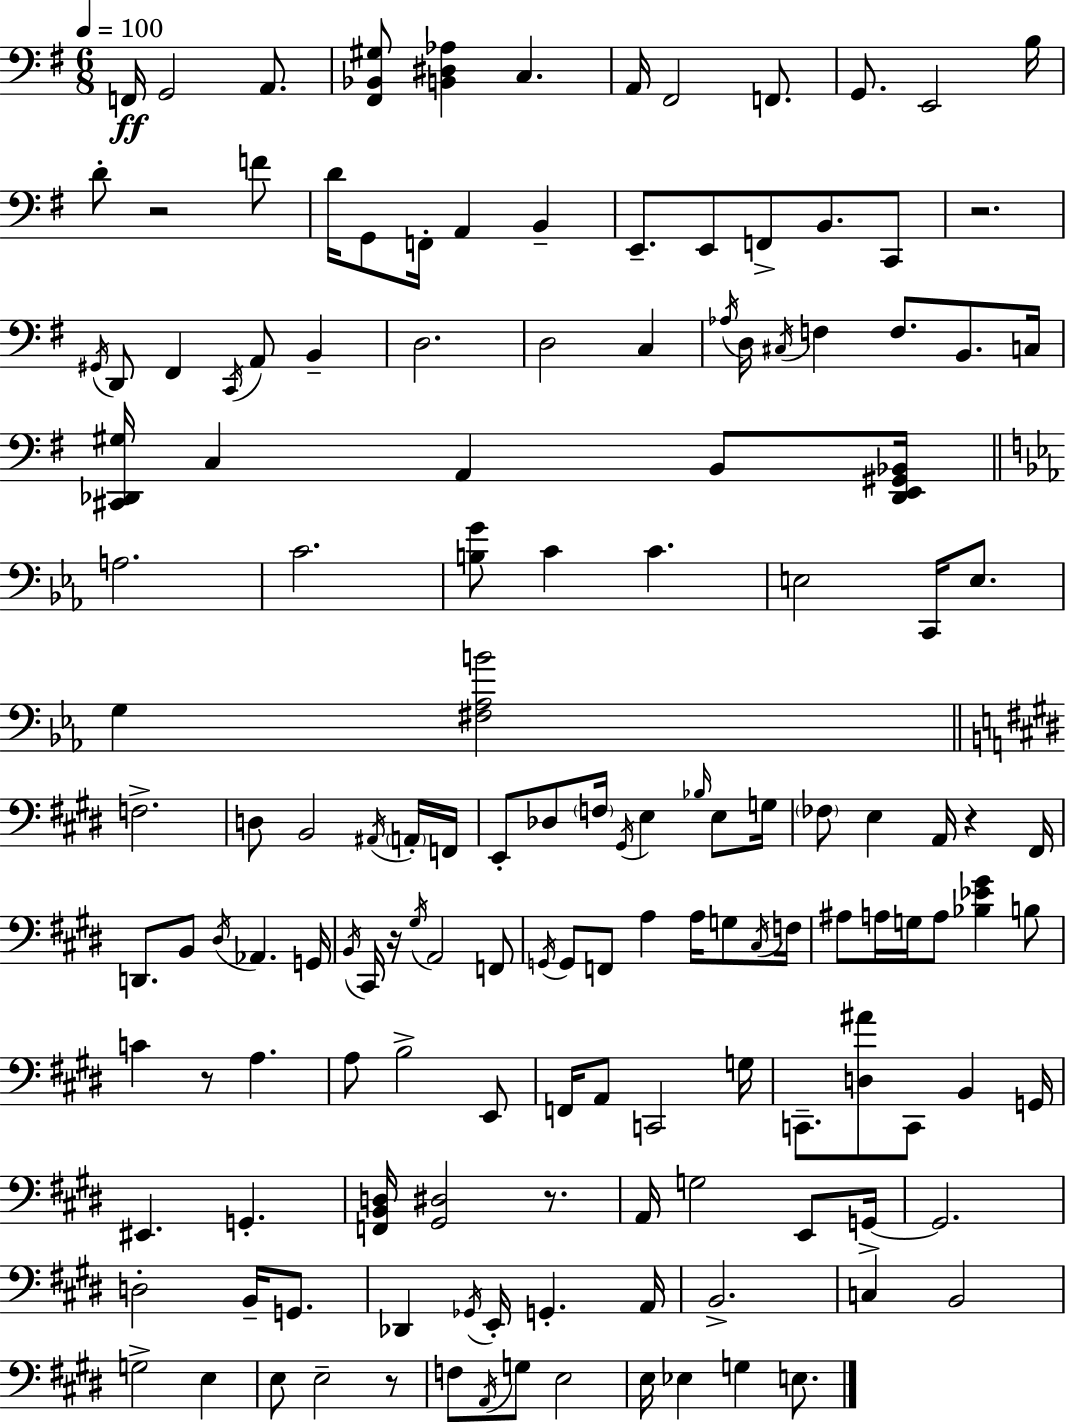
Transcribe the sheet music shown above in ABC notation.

X:1
T:
M:6/8
L:1/8
Q:1/4=100
K:G clef=bass
!ff!=F,,/2 G,,4 A,,3/2 | [F,,_B,,^G,] [=B,,^D,_A,]2 C,3 | A,,/2 F,,4 =F,,3/2 | G,,3/2 E,,4 B,/2 |
.D z4 =F | D/2 G,, .=F,,/2 A,,2 !tenuto!B,,2 | !tenuto!E,,3/2 E,, !accent!=F,, B,,3/2 C,, | z6 |
{/^G,,/2} D,, F,,2 {/C,,/2} A,, !tenuto!B,,2 | D,6 | D,4 C,2 | {/_A,/2} D,/2 {/^C,/2} =F,2 =F,3/2 B,,3/2 =C,/2 |
[^C,,_D,,^G,]/2 =C,2 A,,2 B,, [_D,,E,,^G,,_B,,]/2 ||
K:Eb clef=bass
=A,6 | C6 | [=B,G] C2 C3 | =E,4 C,,/2 =E,3/2 |
G,2 [^F,A,=B]4 ||
K:E clef=bass
!accent!=F,6 | =D, B,,4 {/^A,,/2} .=A,,/2 =F,,/2 | .E,, _D, =F,/2 {/G,,/2} E,2 {_B,/2} E, =G,/2 | _F, E,2 A,,/2 z2 ^F,,/2 |
=D,,3/2 B,, {/^D,/2} _A,,3 =G,,/2 | {/B,,/2} C,,/2 z/2 {/G,/2} A,,4 =F,, | {/=G,,/2} =G,, =F,, A,2 A,/2 =G, {/C,/2} =F,/2 | ^A, =A,/2 =G,/2 =A, [_B,_E^G]2 =B, |
=C2 z A,3 | A, !accent!B,4 E,, | =F,,/2 A,, =C,,4 =G,/2 | !tenuto!=C,,3/2 [=D,^A] =C,, B,,2 =G,,/2 |
^E,,3 .=G,,3 | [=F,,B,,=D,]/2 [G,,^D,]4 z3/2 | A,,/2 =G,4 E,, !accent!=G,,/2- | =G,,6 |
.=D,4 !tenuto!B,,/2 =G,,3/2 | _D,,2 {/_G,,/2} .E,,/2 .=G,,3 A,,/2 | !accent!B,,6 | =C,2 B,,4 |
!accent!=G,4 E,2 | E, !tenuto!E,4 z | =F, {/A,,/2} =G, E,4 | E,/2 _E,2 =G,2 =E,3/2 |]